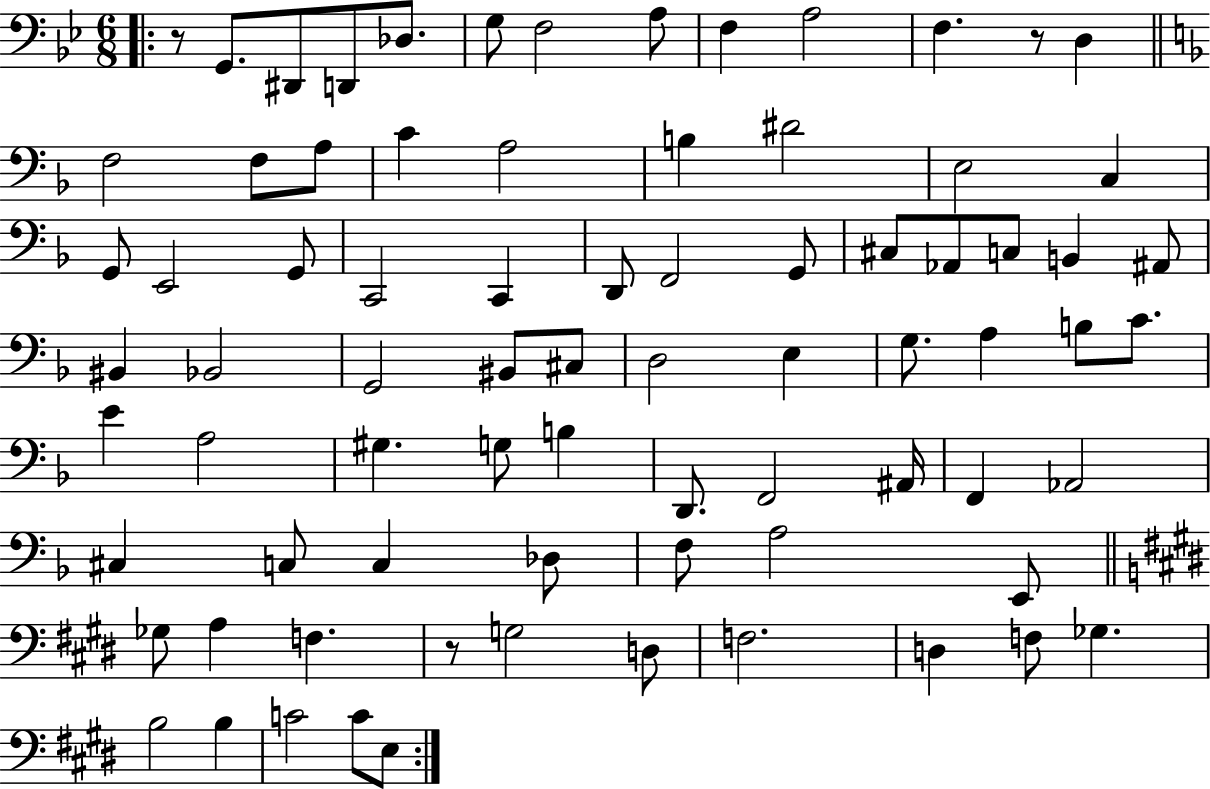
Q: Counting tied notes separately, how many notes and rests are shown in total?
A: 78